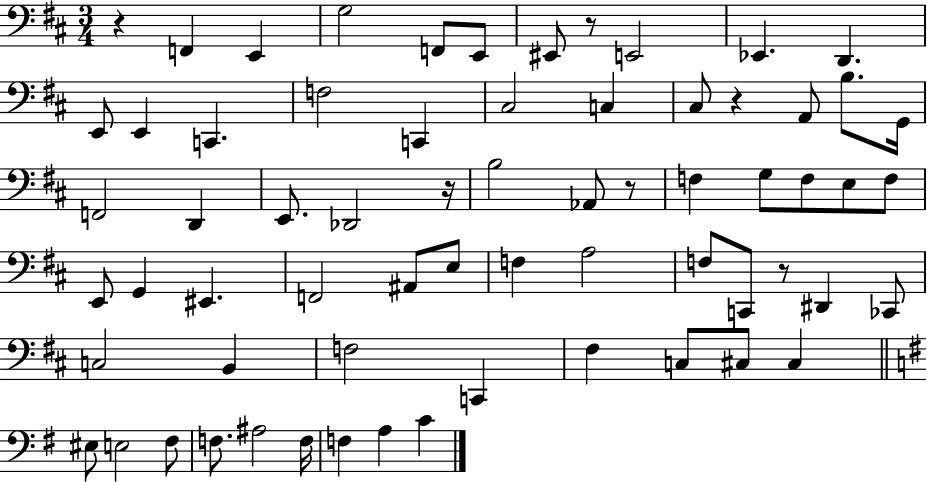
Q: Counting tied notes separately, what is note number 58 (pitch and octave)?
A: F3